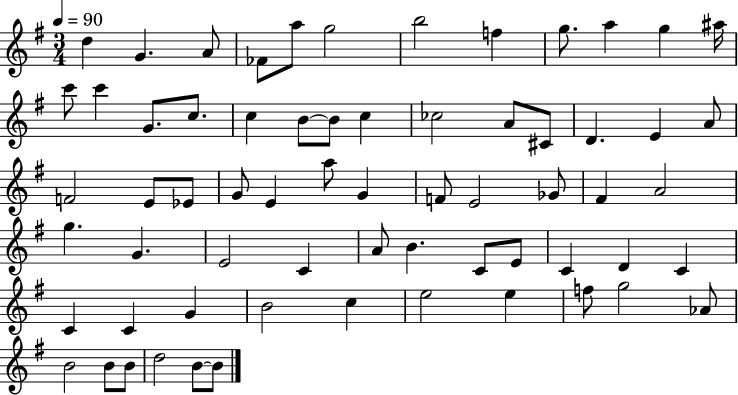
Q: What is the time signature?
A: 3/4